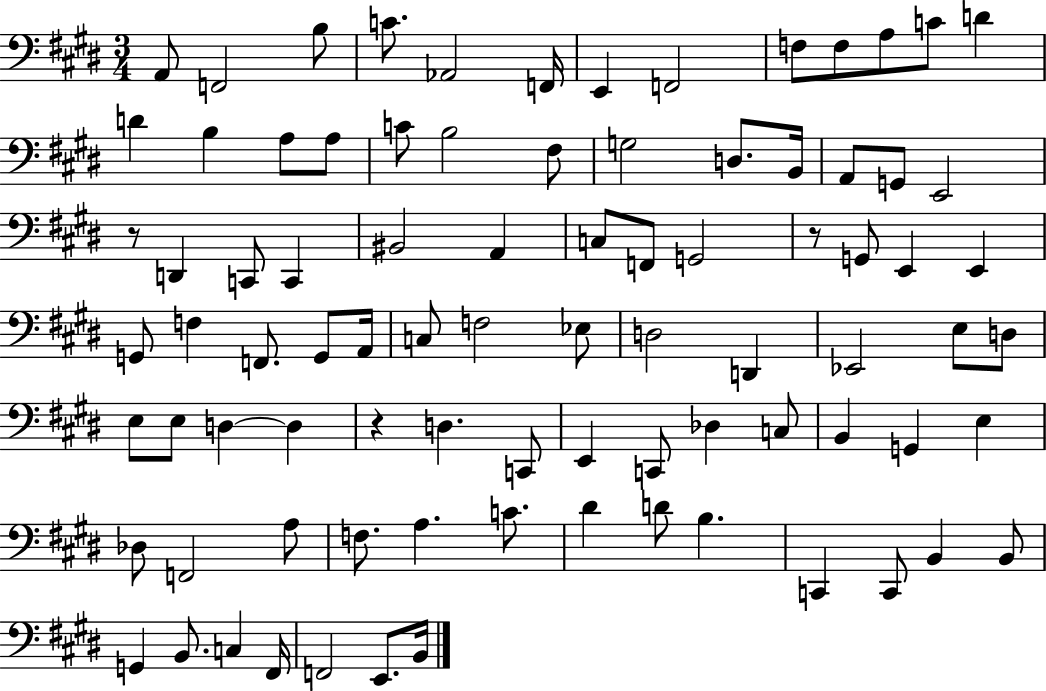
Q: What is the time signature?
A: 3/4